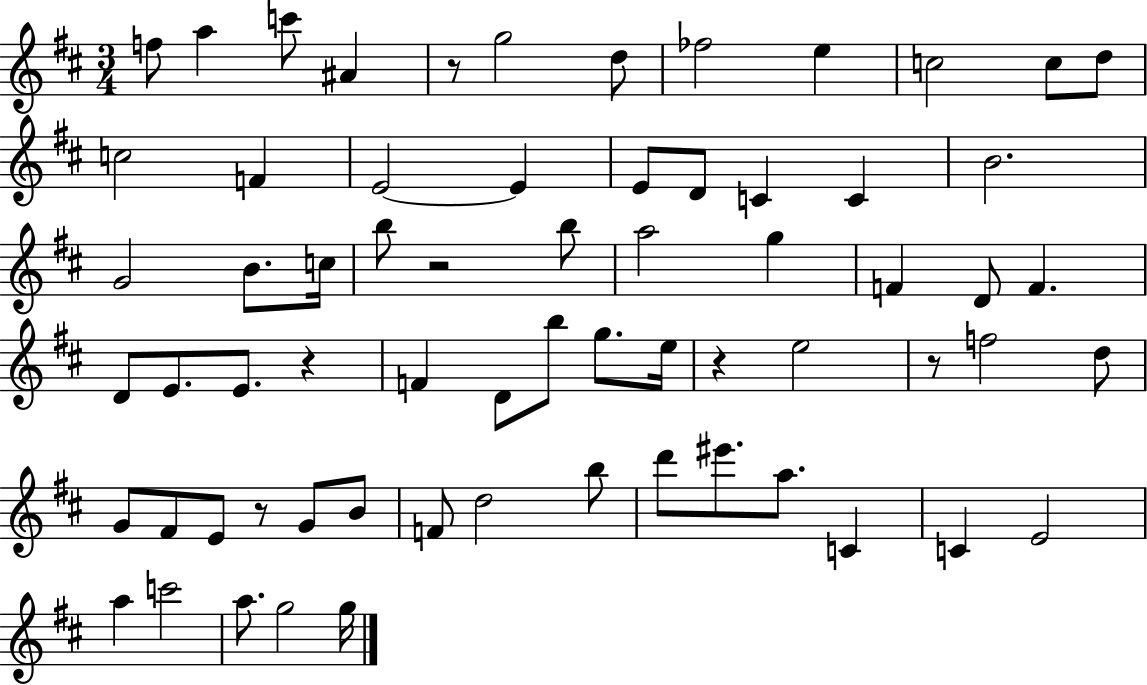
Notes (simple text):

F5/e A5/q C6/e A#4/q R/e G5/h D5/e Fb5/h E5/q C5/h C5/e D5/e C5/h F4/q E4/h E4/q E4/e D4/e C4/q C4/q B4/h. G4/h B4/e. C5/s B5/e R/h B5/e A5/h G5/q F4/q D4/e F4/q. D4/e E4/e. E4/e. R/q F4/q D4/e B5/e G5/e. E5/s R/q E5/h R/e F5/h D5/e G4/e F#4/e E4/e R/e G4/e B4/e F4/e D5/h B5/e D6/e E#6/e. A5/e. C4/q C4/q E4/h A5/q C6/h A5/e. G5/h G5/s